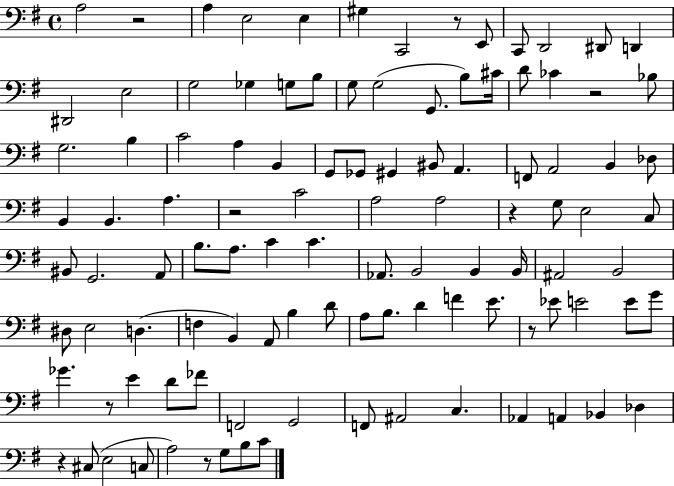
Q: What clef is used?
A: bass